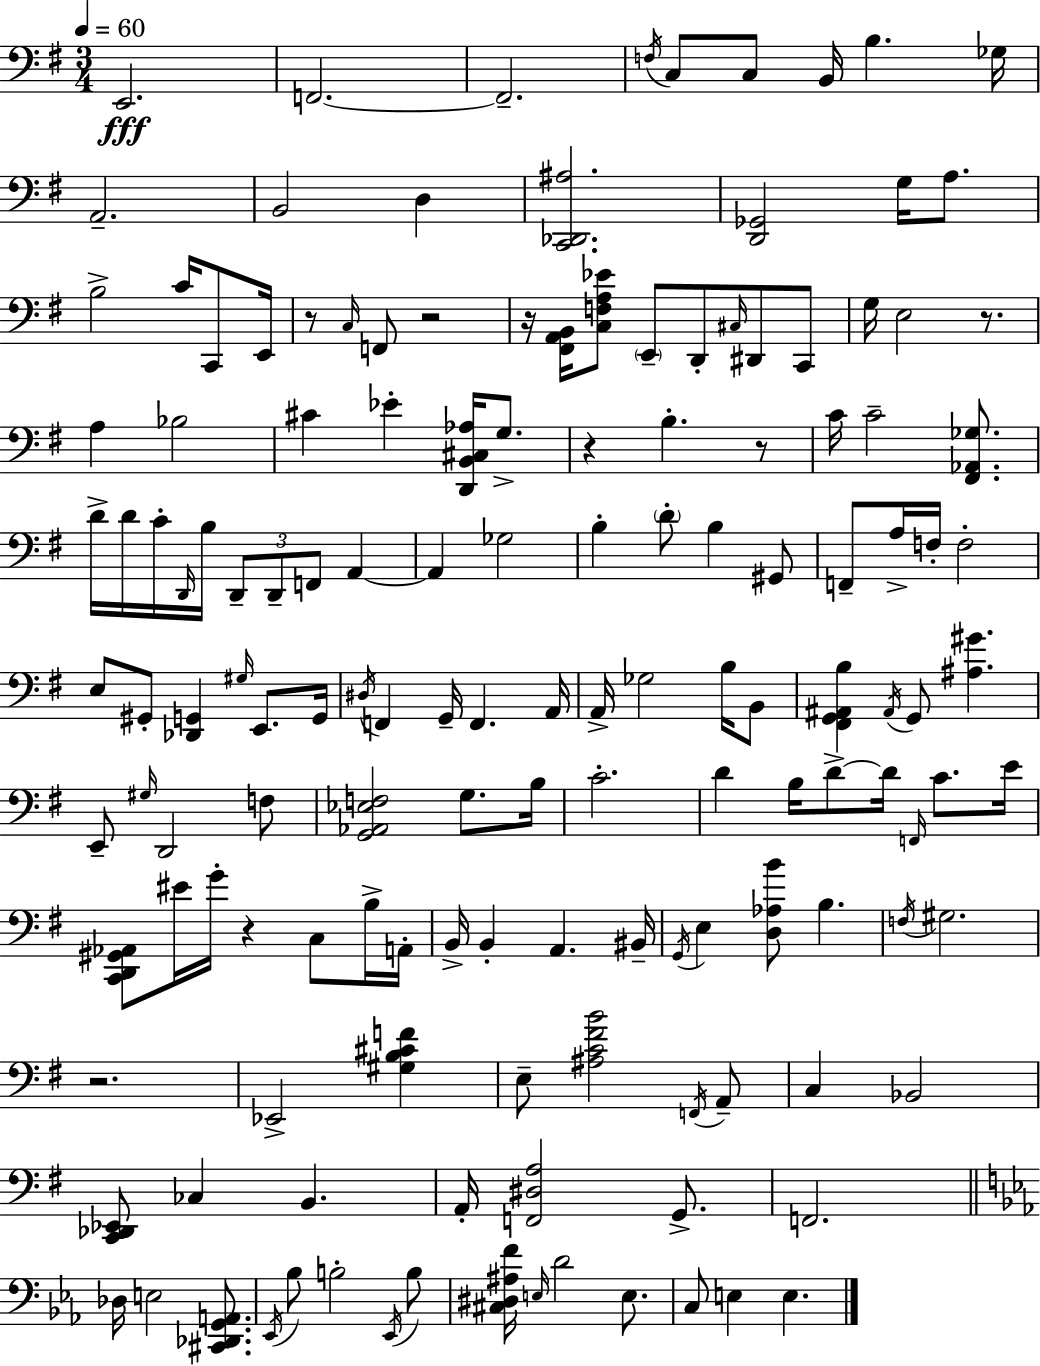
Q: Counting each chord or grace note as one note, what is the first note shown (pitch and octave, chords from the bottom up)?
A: E2